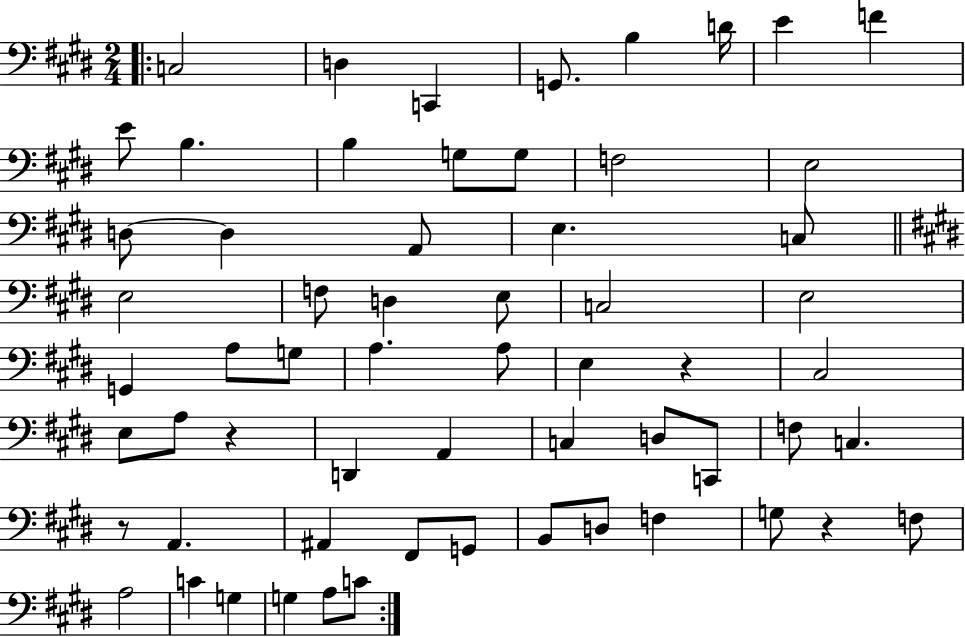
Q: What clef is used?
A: bass